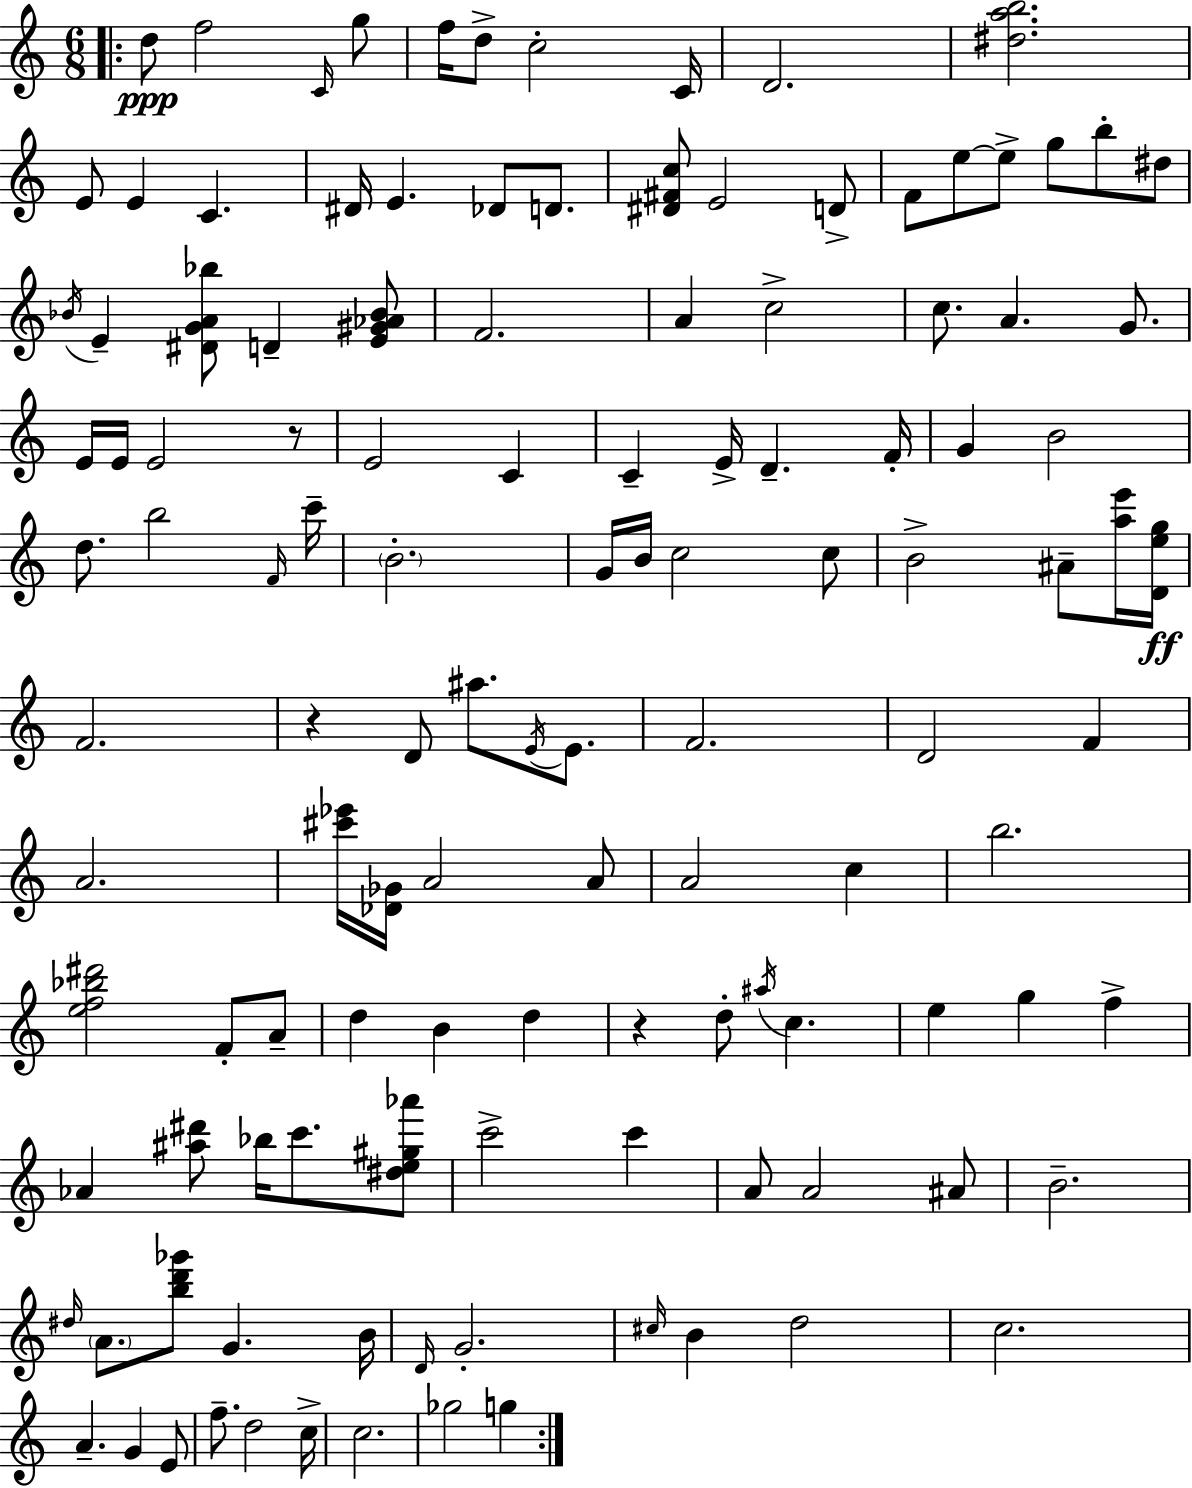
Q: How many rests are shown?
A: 3